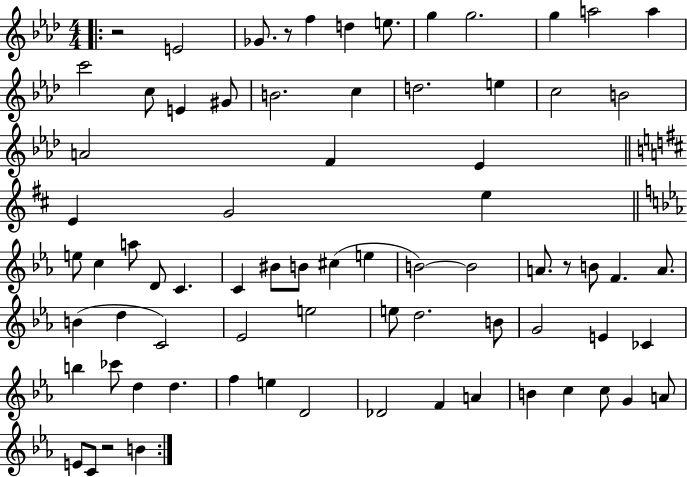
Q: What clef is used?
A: treble